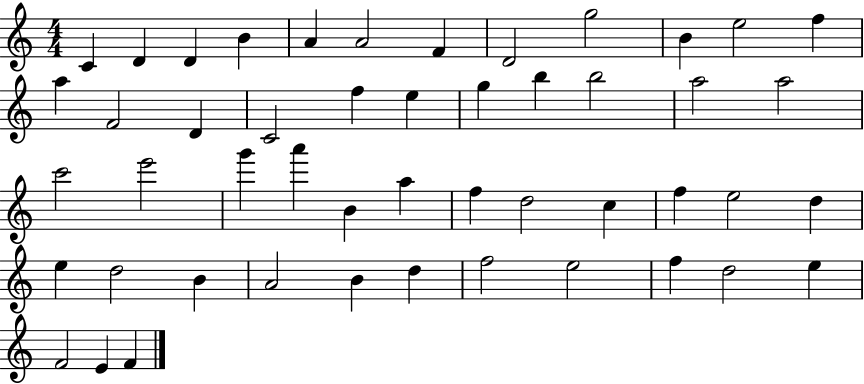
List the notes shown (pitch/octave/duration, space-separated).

C4/q D4/q D4/q B4/q A4/q A4/h F4/q D4/h G5/h B4/q E5/h F5/q A5/q F4/h D4/q C4/h F5/q E5/q G5/q B5/q B5/h A5/h A5/h C6/h E6/h G6/q A6/q B4/q A5/q F5/q D5/h C5/q F5/q E5/h D5/q E5/q D5/h B4/q A4/h B4/q D5/q F5/h E5/h F5/q D5/h E5/q F4/h E4/q F4/q